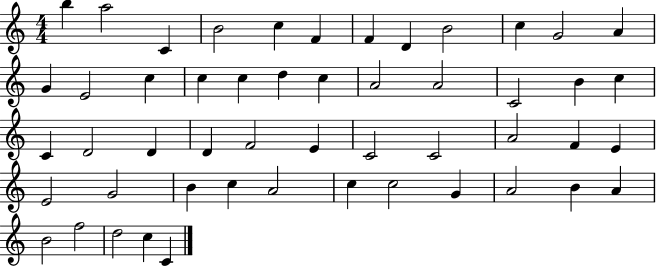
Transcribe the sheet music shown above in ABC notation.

X:1
T:
M:4/4
L:1/8
K:C
b2 a4 C2 | B4 c2 F2 | F2 D2 B4 | c2 G4 A2 |
G2 E4 c2 | c2 c2 d2 c2 | A4 A4 | C4 B2 c2 |
C2 D4 D2 | D2 F4 E2 | C4 C4 | A4 F2 E2 |
E4 G4 | B2 c2 A4 | c2 c4 G2 | A4 B2 A2 |
B4 f4 | d4 c2 C2 |]